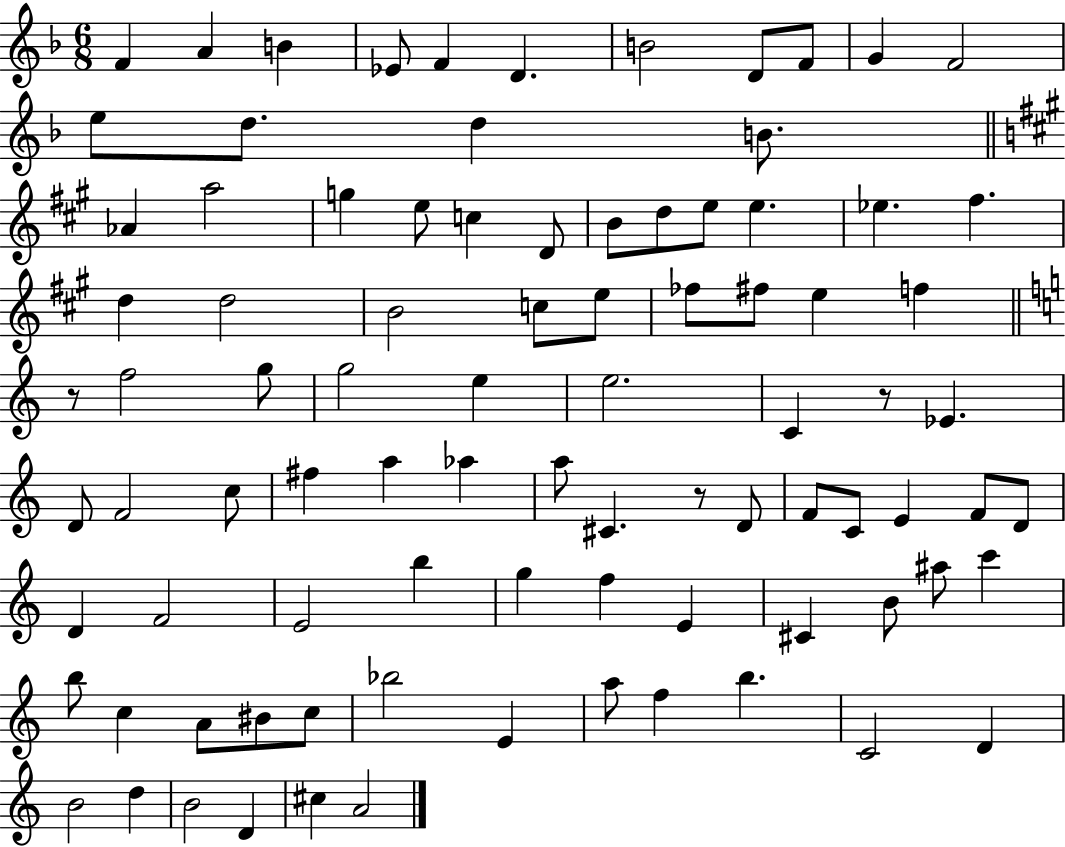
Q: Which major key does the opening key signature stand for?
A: F major